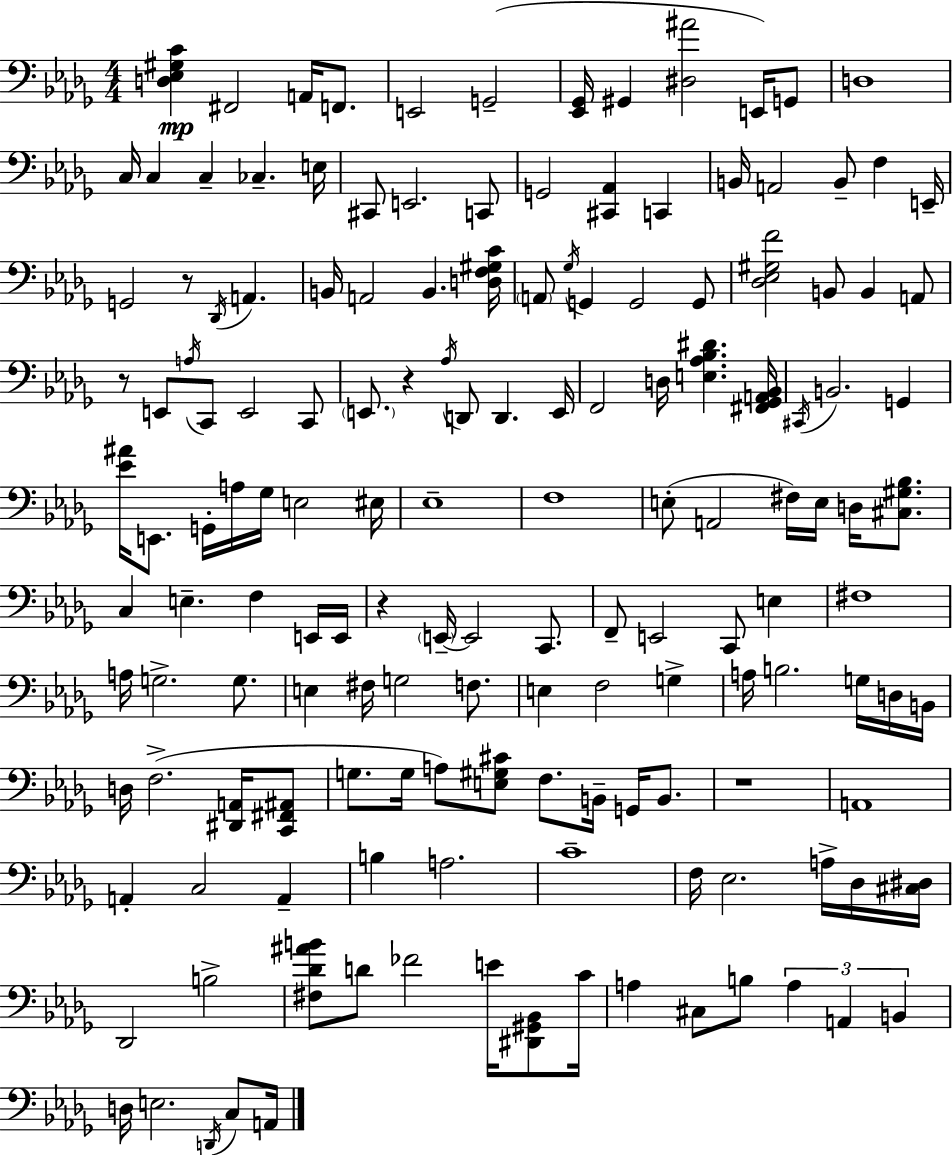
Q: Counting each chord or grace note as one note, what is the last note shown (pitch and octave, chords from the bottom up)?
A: A2